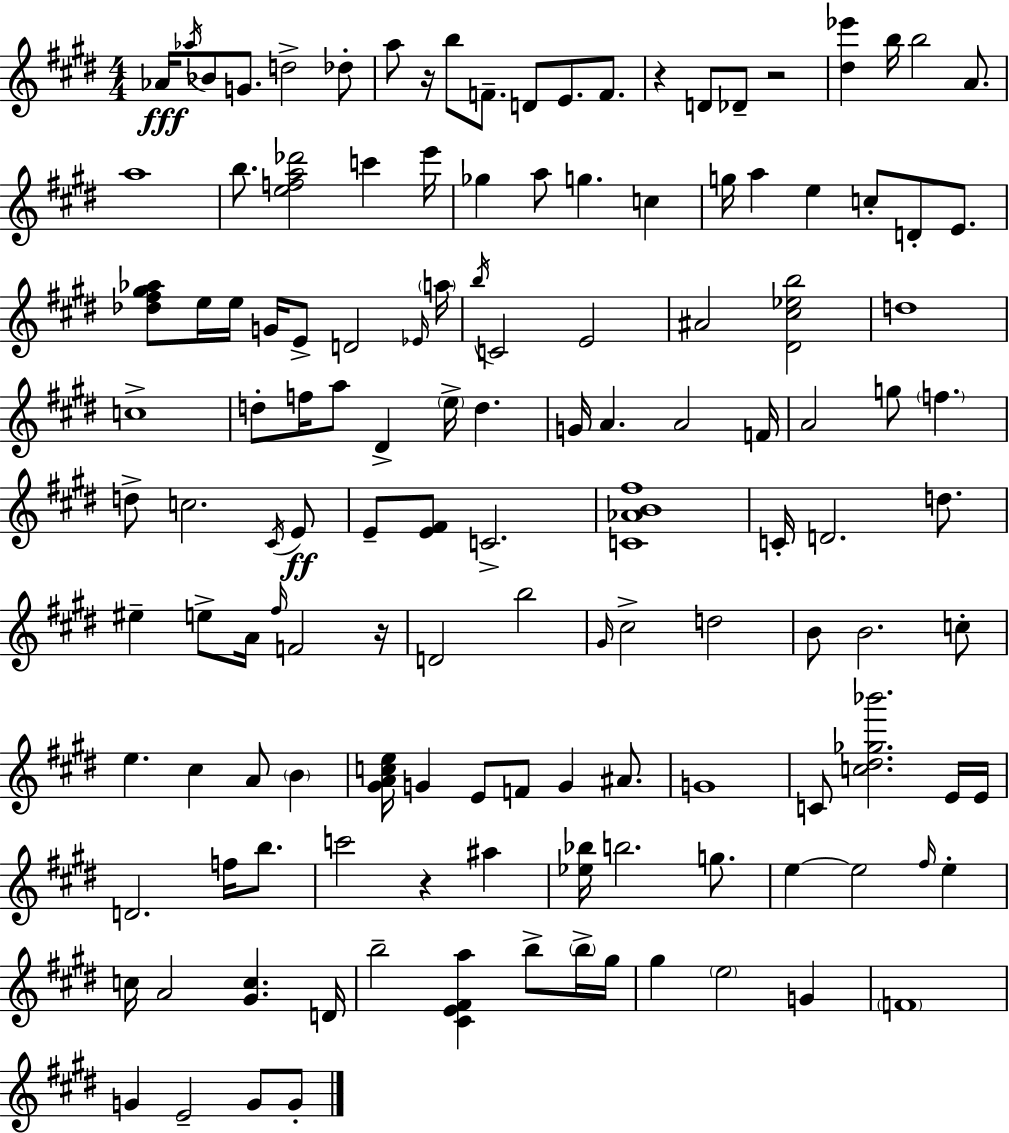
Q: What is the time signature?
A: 4/4